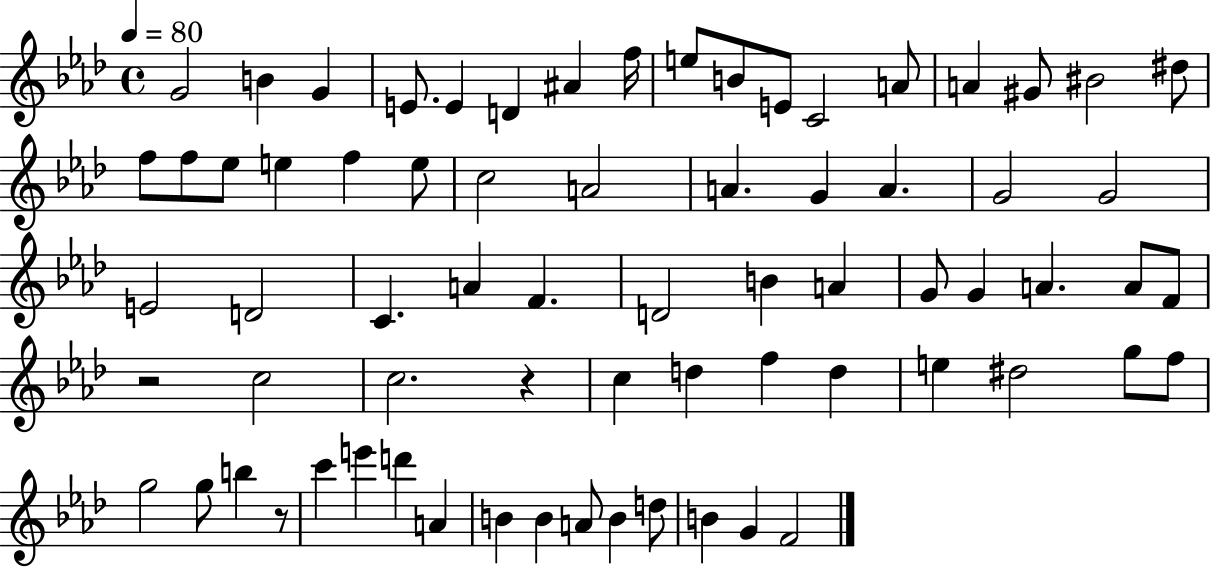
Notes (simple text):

G4/h B4/q G4/q E4/e. E4/q D4/q A#4/q F5/s E5/e B4/e E4/e C4/h A4/e A4/q G#4/e B#4/h D#5/e F5/e F5/e Eb5/e E5/q F5/q E5/e C5/h A4/h A4/q. G4/q A4/q. G4/h G4/h E4/h D4/h C4/q. A4/q F4/q. D4/h B4/q A4/q G4/e G4/q A4/q. A4/e F4/e R/h C5/h C5/h. R/q C5/q D5/q F5/q D5/q E5/q D#5/h G5/e F5/e G5/h G5/e B5/q R/e C6/q E6/q D6/q A4/q B4/q B4/q A4/e B4/q D5/e B4/q G4/q F4/h